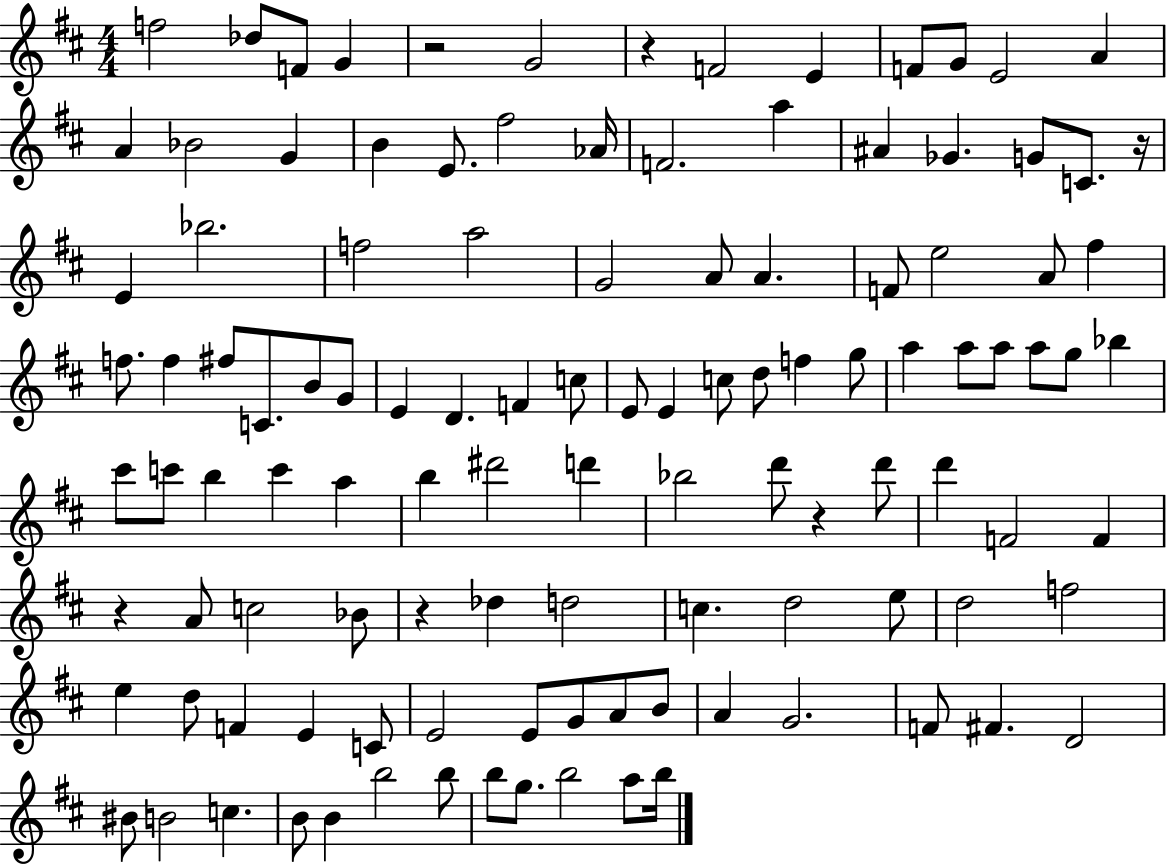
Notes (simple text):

F5/h Db5/e F4/e G4/q R/h G4/h R/q F4/h E4/q F4/e G4/e E4/h A4/q A4/q Bb4/h G4/q B4/q E4/e. F#5/h Ab4/s F4/h. A5/q A#4/q Gb4/q. G4/e C4/e. R/s E4/q Bb5/h. F5/h A5/h G4/h A4/e A4/q. F4/e E5/h A4/e F#5/q F5/e. F5/q F#5/e C4/e. B4/e G4/e E4/q D4/q. F4/q C5/e E4/e E4/q C5/e D5/e F5/q G5/e A5/q A5/e A5/e A5/e G5/e Bb5/q C#6/e C6/e B5/q C6/q A5/q B5/q D#6/h D6/q Bb5/h D6/e R/q D6/e D6/q F4/h F4/q R/q A4/e C5/h Bb4/e R/q Db5/q D5/h C5/q. D5/h E5/e D5/h F5/h E5/q D5/e F4/q E4/q C4/e E4/h E4/e G4/e A4/e B4/e A4/q G4/h. F4/e F#4/q. D4/h B#4/e B4/h C5/q. B4/e B4/q B5/h B5/e B5/e G5/e. B5/h A5/e B5/s